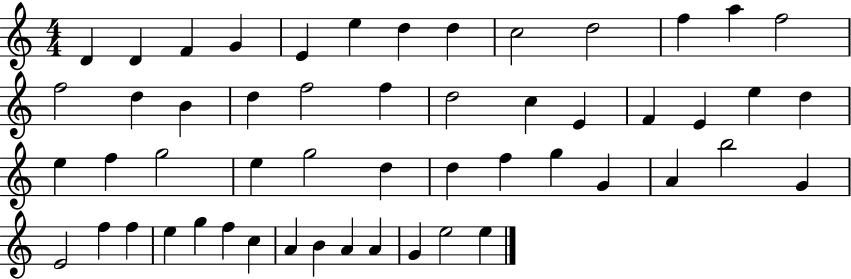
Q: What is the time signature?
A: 4/4